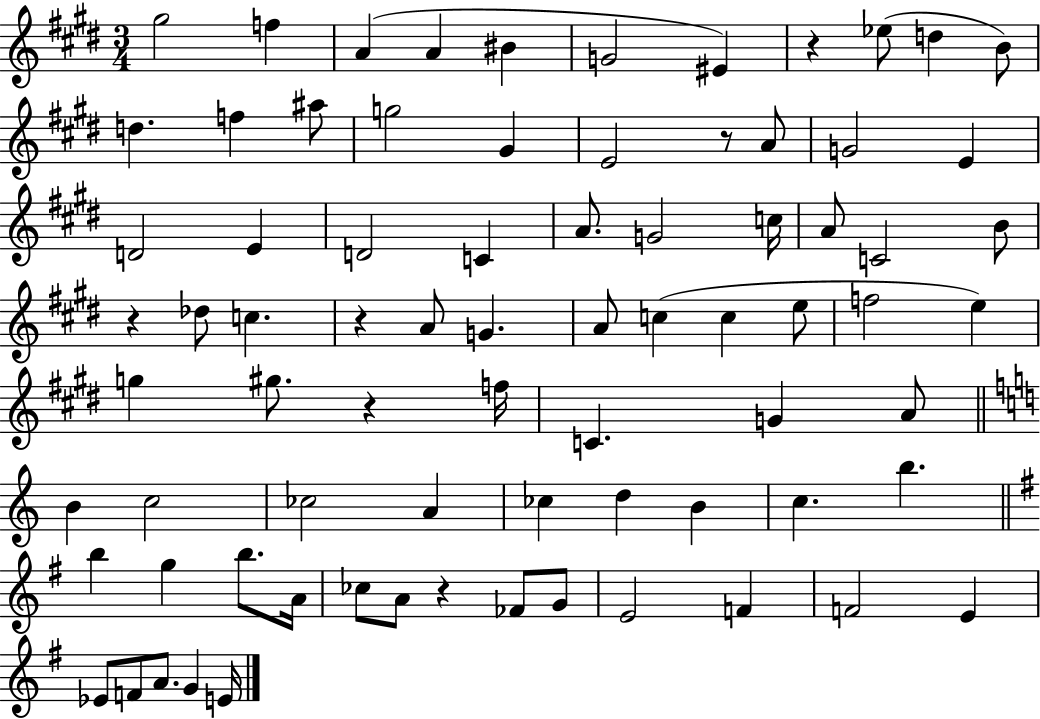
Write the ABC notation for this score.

X:1
T:
M:3/4
L:1/8
K:E
g4 =f2 | (A2 A2 ^B2 | =G4 ^E2) | z2 (_e =d2 B) |
=d3 =f2 ^a | =g4 ^G2 | E4 z A | =G4 E2 |
=D4 E2 | =D4 =C2 | A3/2 =G4 =c/2 | A =C4 B |
z2 _d =c3 | z2 A =G3 | A (=c2 =c2 e | =f4 e2) |
=g2 ^g3/2 z2 =f/2 | =C3 =G2 A ||
K:C
B2 c4 | _c4 A2 | _c2 d2 B2 | c3 b3 ||
K:G
b2 g2 b3/2 A/2 | _c A z2 _F G | E4 =F2 | =F4 E2 |
_E =F A3/2 G2 =E/2 |]